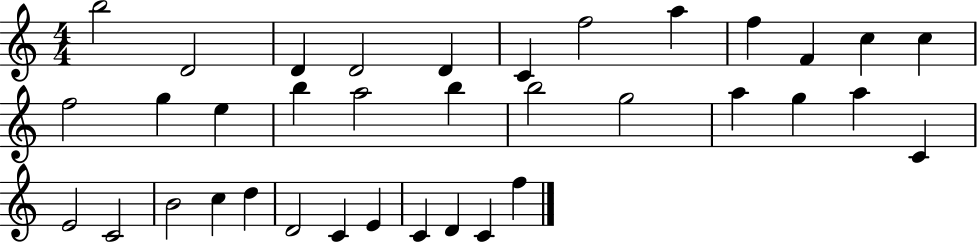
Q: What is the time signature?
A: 4/4